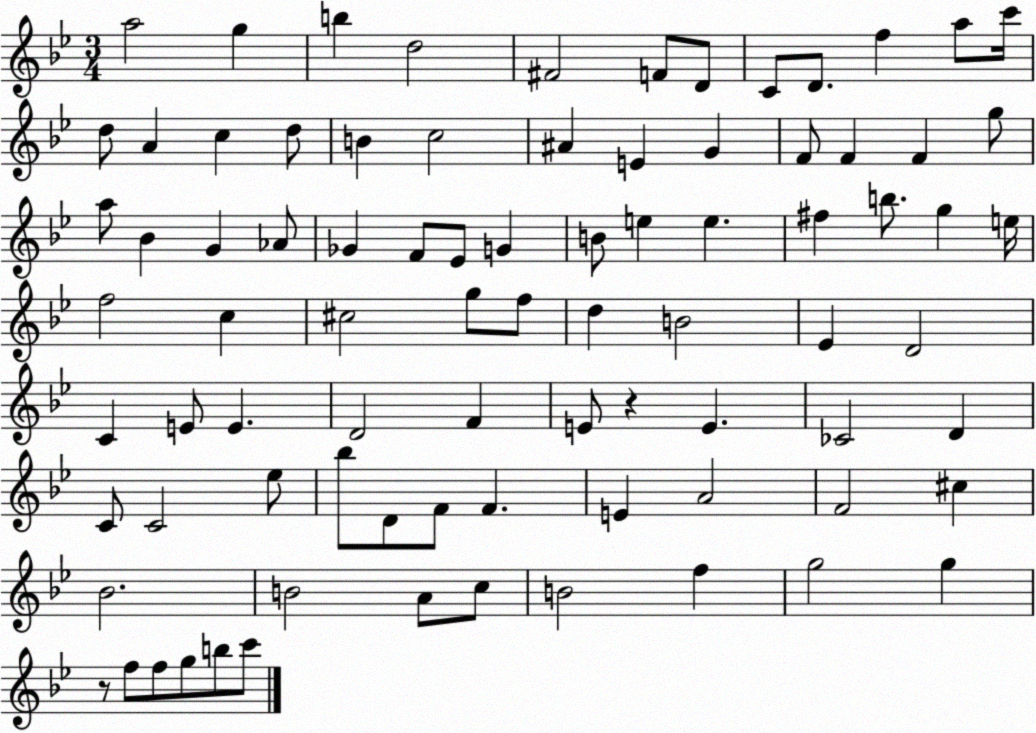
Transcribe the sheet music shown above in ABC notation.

X:1
T:
M:3/4
L:1/8
K:Bb
a4 g2 | =b2 d4 | ^F4 =F D | C D3/2 f2 a c'/2 |
d A2 c2 d | =B2 c4 | ^A2 =E2 G2 | F F2 F2 g |
a B2 G2 _A | _G2 F E =G2 | =B =e2 =e3 | ^f2 =b3/2 g2 =e/2 |
f4 c2 | ^c4 g f | d2 =B4 | E2 D4 |
C2 =E =E3 | D4 F2 | =E z2 =E3 | _C4 D2 |
C C4 e | b D F F3 | =E2 A4 | F4 ^c2 |
B6 | =B4 A c | =B4 f2 | g4 g2 |
z f f g =b c' |]